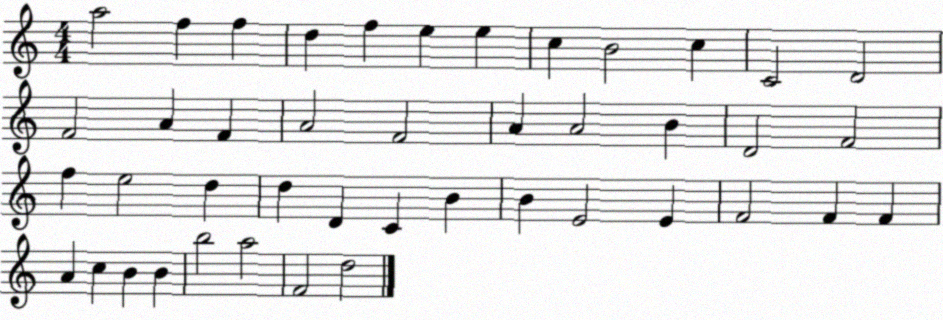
X:1
T:
M:4/4
L:1/8
K:C
a4 f2 f2 | d2 f2 e2 e2 | c2 B4 c2 | C4 D4 |
F4 A2 F2 | A4 F4 | A2 A4 B2 | D4 F4 |
f2 e4 d2 | d2 D2 C2 B2 | B2 E4 E2 | F4 F2 F2 |
A2 c2 B2 B2 | b4 a4 | F4 d4 |]